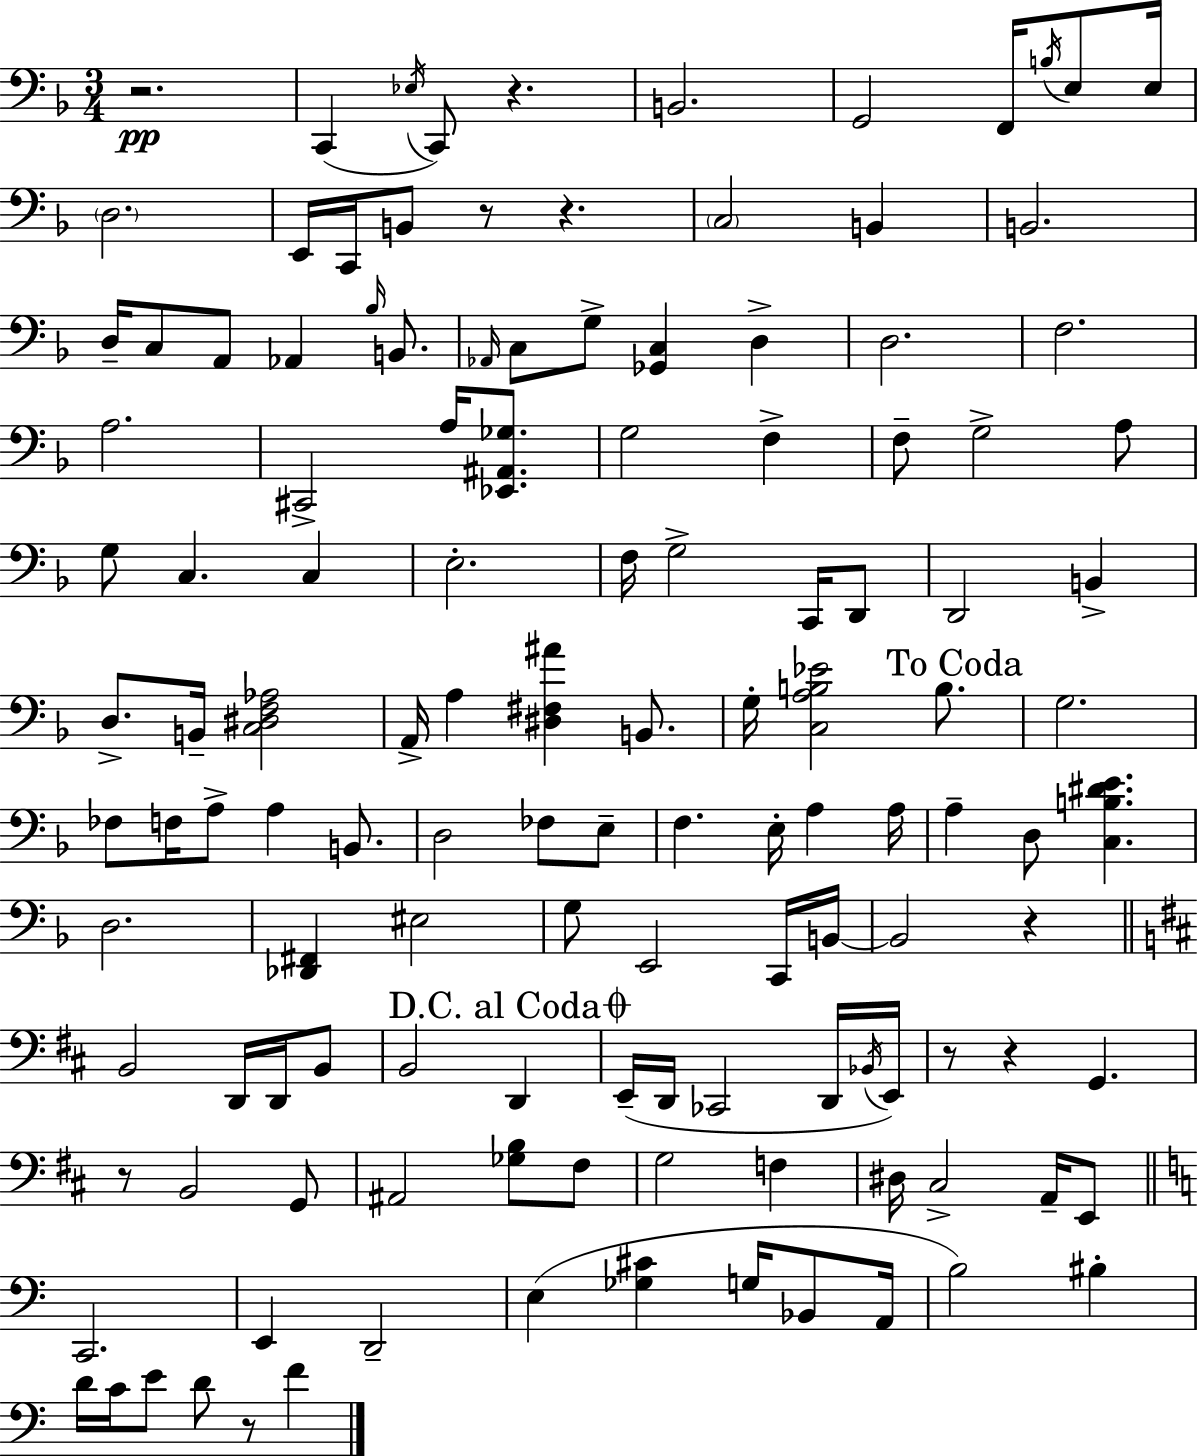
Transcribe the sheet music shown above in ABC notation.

X:1
T:
M:3/4
L:1/8
K:Dm clef=bass
!pp!z6 | (C,,2 {/_E,/2} C,,) z3 | =B,,6 | G,,4 F,,/2 {/=B,/2} E, E,/2 |
D,6 | E,,/2 C,,/2 =B,, z z3 | C,4 =B,,2 | =B,,6 |
!tenuto!D,/2 C, A,, _A,,2 {B,/2} =B,,3/2 | {_A,,/2} C, !accent!G, [_G,,C,]2 !accent!D,2 | D,6 | F,6 |
A,6 | !accent!^C,,4 A,/2 [_E,,^A,,_G,]3/2 | G,4 !accent!F,2 | !tenuto!F, !accent!G,4 A, |
G, C,3 C,2 | .E,6 | F,/2 !accent!G,4 C,,/2 D,, | D,,4 !accent!=B,,2 |
!accent!D,3/2 !tenuto!=B,,/2 [C,^D,F,_A,]4 | !accent!A,,/2 A,2 [^D,^F,^A]2 =B,,3/2 | .G,/2 [C,A,=B,_E]4 =B,3/2 "^To Coda"| G,6 |
_F, =F,/2 !accent!A, A,2 =B,,3/2 | D,4 _F, !tenuto!E, | F,3 .E,/2 A,2 A,/2 | !tenuto!A,2 D, [C,=B,^DE]3 |
D,6 | [_D,,^F,,]2 ^E,4 | G, E,,4 C,,/2 =B,,/2- | =B,,4 z2 ||
K:Bm clef=bass
B,,4 D,,/2 D,,/2 B,, | B,,4 D,,2 "^D.C. al Coda"| (!coda!!tenuto!E,,/2 D,,/2 _C,,4 D,,/2 {/_B,,/2} E,,/2) | z z2 G,,3 |
z B,,4 G,, | ^A,,4 [_G,B,] F, | G,4 =F,2 | ^D,/2 !accent!C,4 !tenuto!A,,/2 E,, ||
K:C clef=bass
C,,6 | E,,2 !tenuto!D,,4 | (E,2 [_G,^C]2 =G,/2 _B,, A,,/2 | B,4) .^B,2 |
D/2 C/2 E D z F2 |]